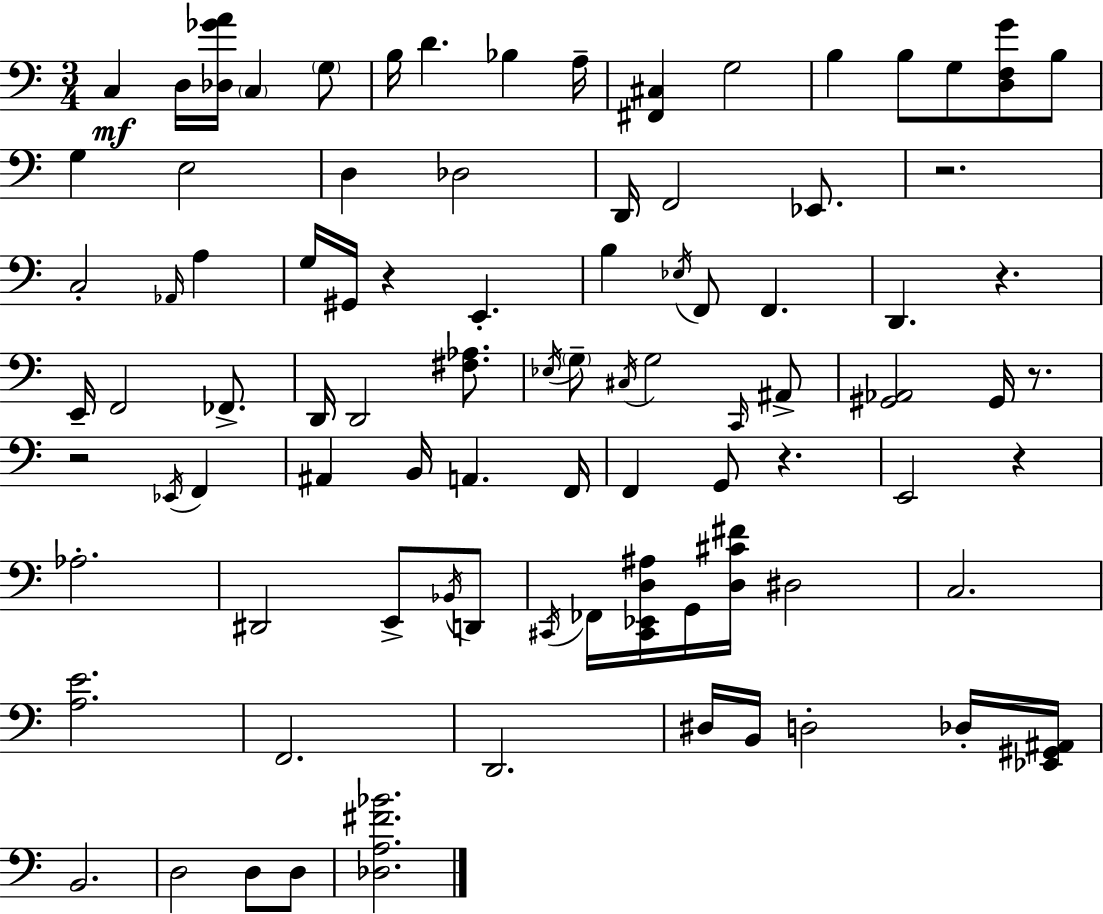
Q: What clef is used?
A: bass